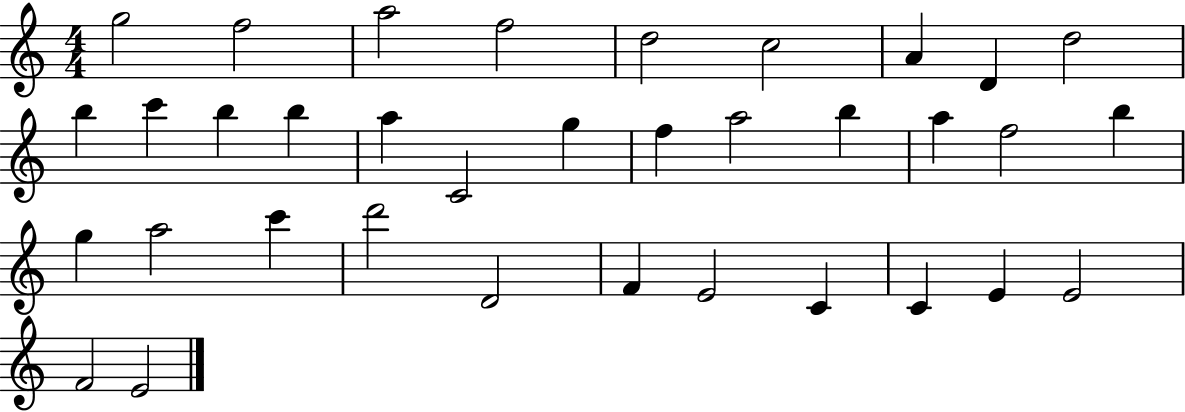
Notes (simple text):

G5/h F5/h A5/h F5/h D5/h C5/h A4/q D4/q D5/h B5/q C6/q B5/q B5/q A5/q C4/h G5/q F5/q A5/h B5/q A5/q F5/h B5/q G5/q A5/h C6/q D6/h D4/h F4/q E4/h C4/q C4/q E4/q E4/h F4/h E4/h